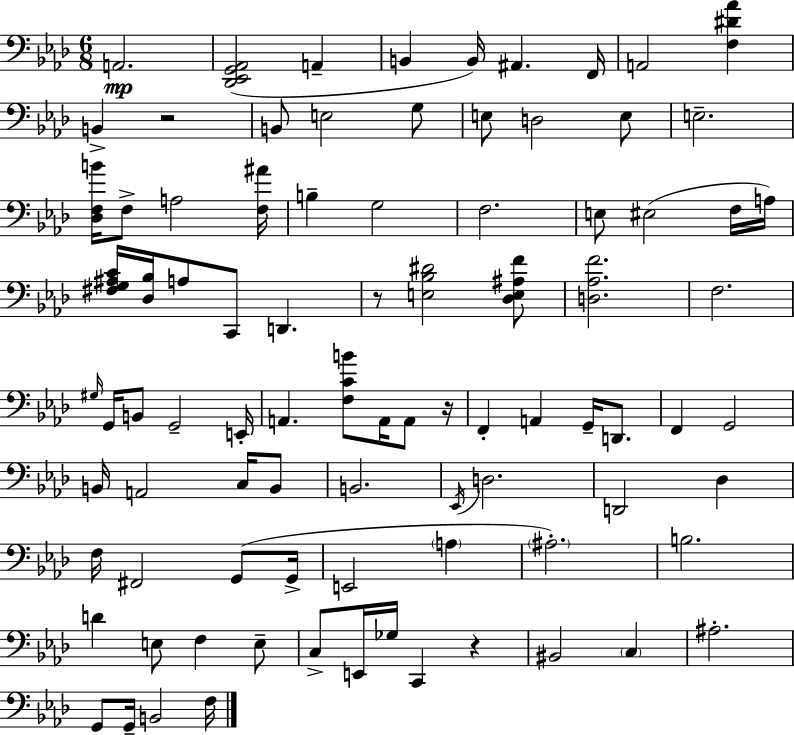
X:1
T:
M:6/8
L:1/8
K:Ab clef=bass
!mp!=A,,6 | ([D,,E,,G,,A,,]4 !tenuto!=A,,2 | =B,,2 =B,,/2) ^A,,3 F,,/2 | =A,,4 [F,^D_A]2 |
!accent!=B,,2 z4 | =B,, =E,4 G, | =E, =D,4 =E, | !tenuto!=E,6 |
[D,F,=B]/2 !accent!F, =A,4 [F,^A]/2 | !tenuto!=B,2 G,4 | F,6 | =E, (^E,4 F,/2 =A,/2) |
[^F,G,^A,C]/2 [D,B,]/2 =A, C,, =D,,3 | z [=E,B,^D]4 [_D,=E,^A,F] | [=D,A,F]6 | F,6 |
{^G,/2} =G,,/2 =B,, !tenuto!=G,,4 .=E,,/2 | =A,,3 [F,C=B] =A,,/2 =A,, z/2 | .F,,2 =A,,2 !tenuto!G,,/2 =D,,3/2 | F,,2 G,,4 |
=B,,/2 =A,,4 C,/2 =B,, | =B,,6 | {/E,,/2} =D,6 | =D,,4 _D,2 |
F,/2 ^F,,4 (G,, !accent!G,,/2 | =E,,4 =A,2 | .^A,6) | =B,6 |
=D2 =E, F,2 !tenuto!=E, | !accent!C, =E,,/2 _G,/2 C,,2 z2 | ^B,,4 C,2 | .^A,6 |
G,, !tenuto!G,,/2 =B,,4 F,/2 |]